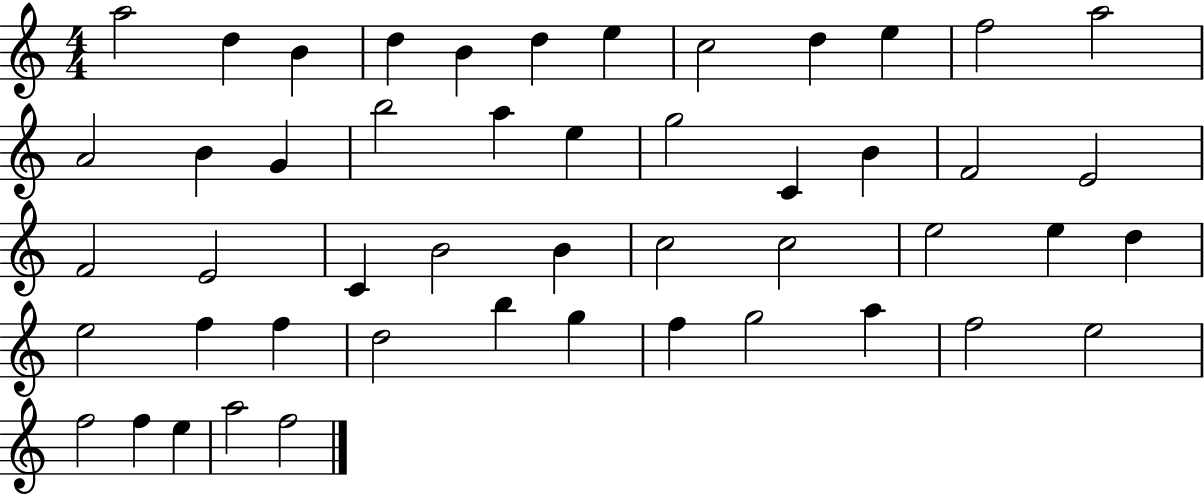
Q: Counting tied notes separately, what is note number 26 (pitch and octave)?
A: C4